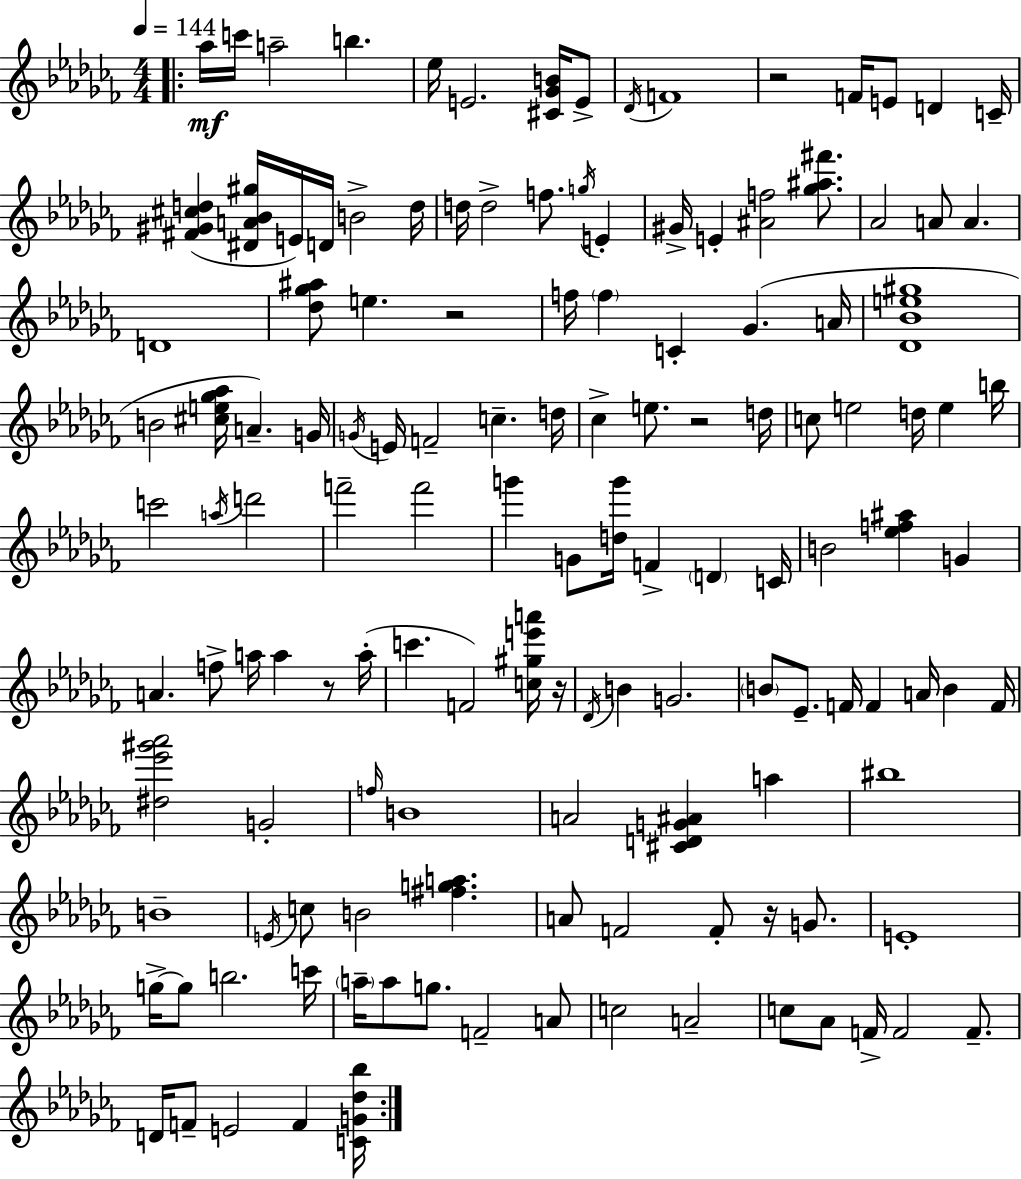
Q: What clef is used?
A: treble